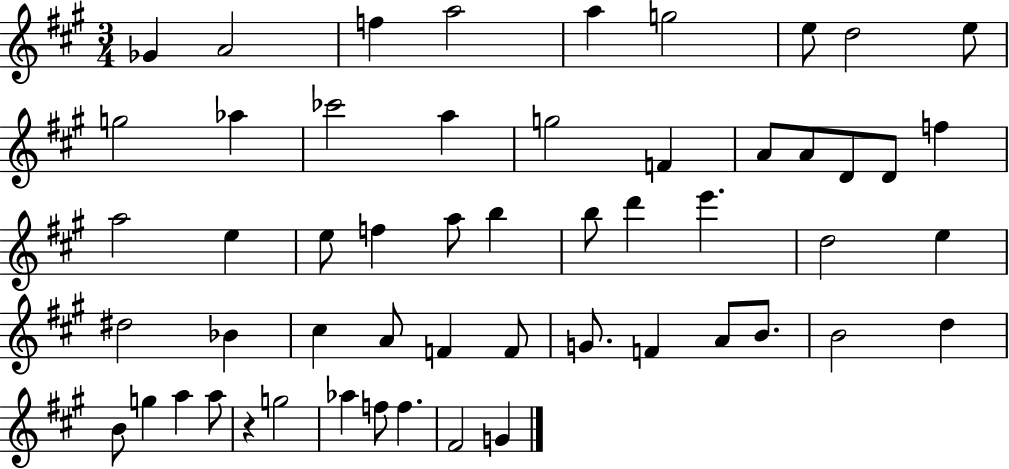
X:1
T:
M:3/4
L:1/8
K:A
_G2 A4 | =f2 a4 | a2 =g4 | e d4 e |
=g4 _a2 | _c'4 a2 | =g4 =F2 | A A D D =f2 |
a4 e2 | e =f2 a b2 | b d'2 e'3 | d4 e2 |
^d4 _B2 | c2 A =F2 =F | =G3/2 =F2 A B3/2 | B4 d2 |
B =g2 a2 a | z2 =g4 | _a2 =f =f3 | F4 =G2 |]